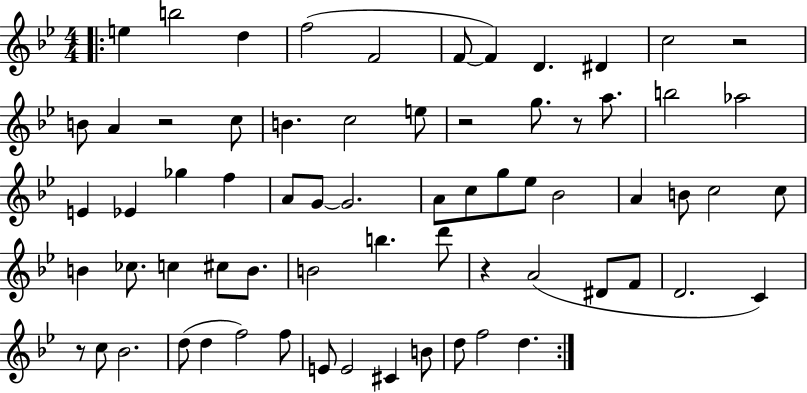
E5/q B5/h D5/q F5/h F4/h F4/e F4/q D4/q. D#4/q C5/h R/h B4/e A4/q R/h C5/e B4/q. C5/h E5/e R/h G5/e. R/e A5/e. B5/h Ab5/h E4/q Eb4/q Gb5/q F5/q A4/e G4/e G4/h. A4/e C5/e G5/e Eb5/e Bb4/h A4/q B4/e C5/h C5/e B4/q Cb5/e. C5/q C#5/e B4/e. B4/h B5/q. D6/e R/q A4/h D#4/e F4/e D4/h. C4/q R/e C5/e Bb4/h. D5/e D5/q F5/h F5/e E4/e E4/h C#4/q B4/e D5/e F5/h D5/q.